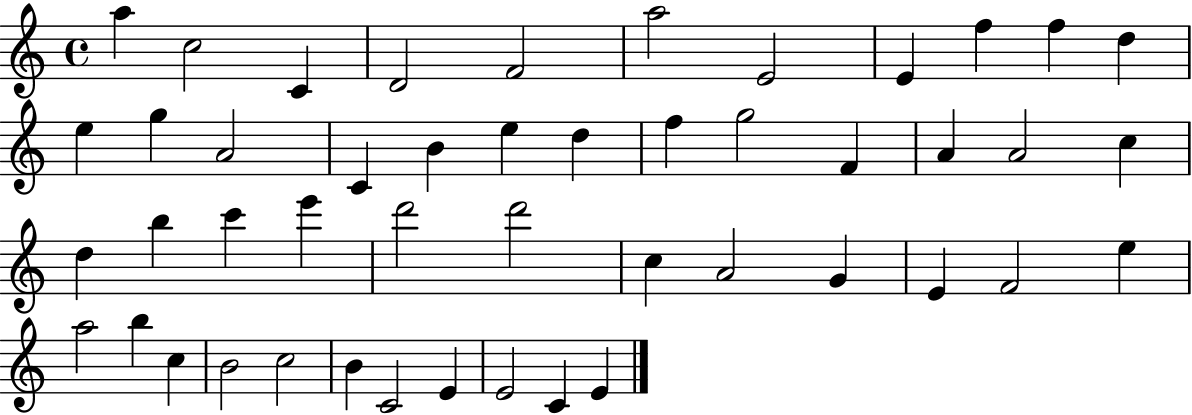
{
  \clef treble
  \time 4/4
  \defaultTimeSignature
  \key c \major
  a''4 c''2 c'4 | d'2 f'2 | a''2 e'2 | e'4 f''4 f''4 d''4 | \break e''4 g''4 a'2 | c'4 b'4 e''4 d''4 | f''4 g''2 f'4 | a'4 a'2 c''4 | \break d''4 b''4 c'''4 e'''4 | d'''2 d'''2 | c''4 a'2 g'4 | e'4 f'2 e''4 | \break a''2 b''4 c''4 | b'2 c''2 | b'4 c'2 e'4 | e'2 c'4 e'4 | \break \bar "|."
}